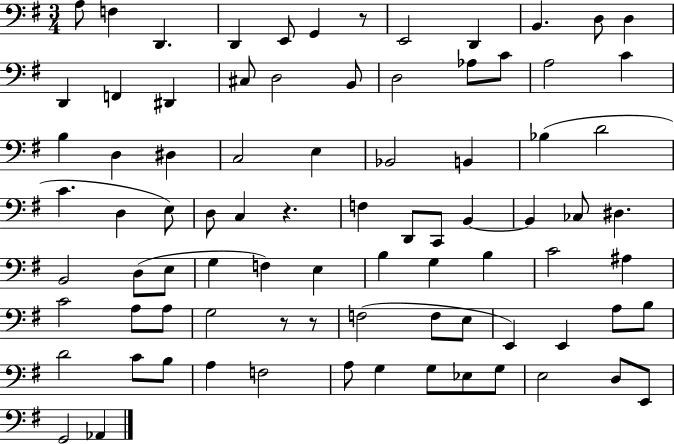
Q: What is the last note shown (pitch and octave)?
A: Ab2